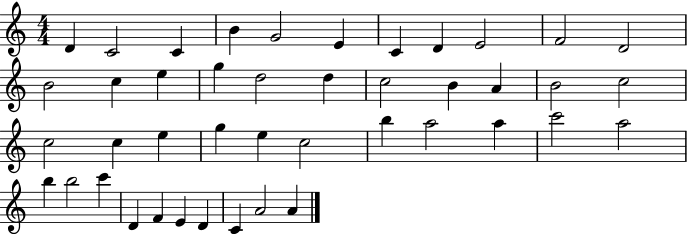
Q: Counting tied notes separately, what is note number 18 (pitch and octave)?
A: C5